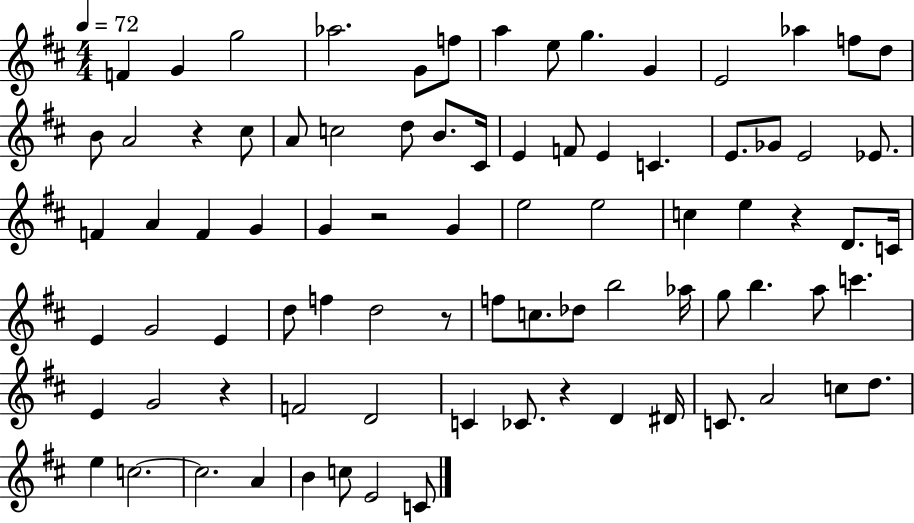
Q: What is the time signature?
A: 4/4